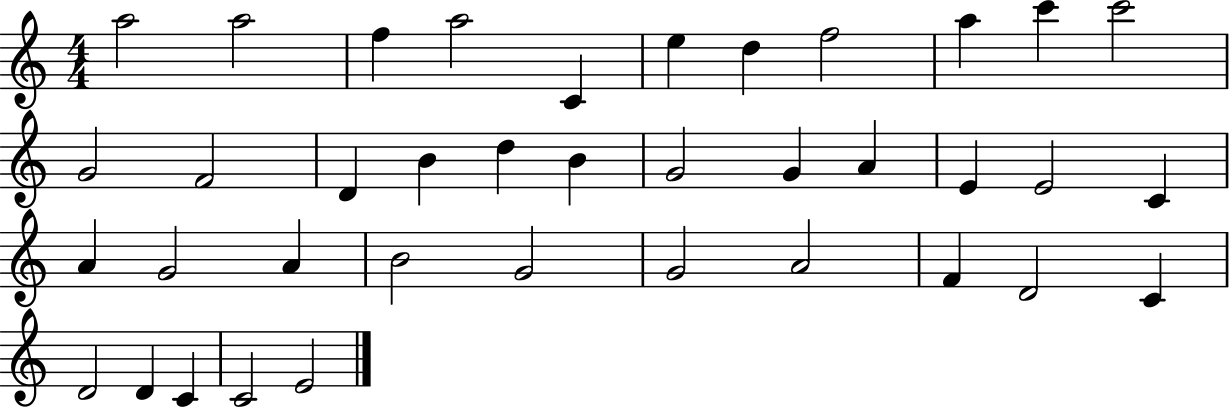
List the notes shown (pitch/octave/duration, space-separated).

A5/h A5/h F5/q A5/h C4/q E5/q D5/q F5/h A5/q C6/q C6/h G4/h F4/h D4/q B4/q D5/q B4/q G4/h G4/q A4/q E4/q E4/h C4/q A4/q G4/h A4/q B4/h G4/h G4/h A4/h F4/q D4/h C4/q D4/h D4/q C4/q C4/h E4/h